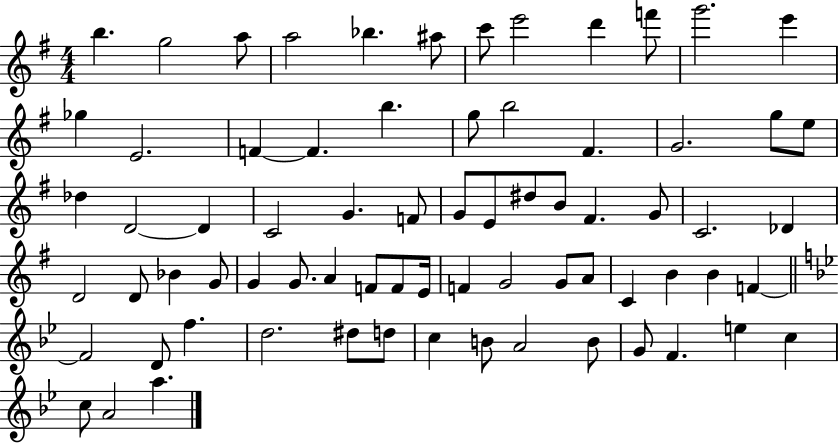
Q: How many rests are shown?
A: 0